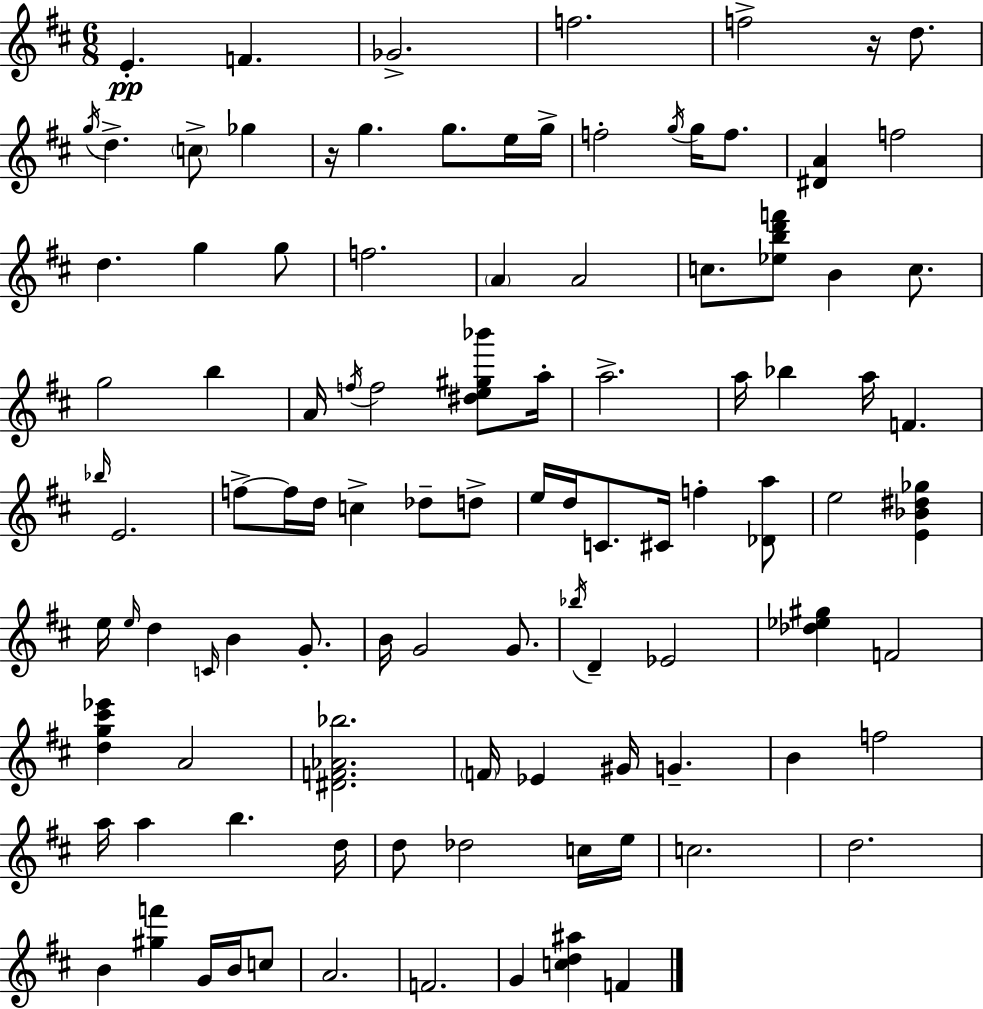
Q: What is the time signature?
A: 6/8